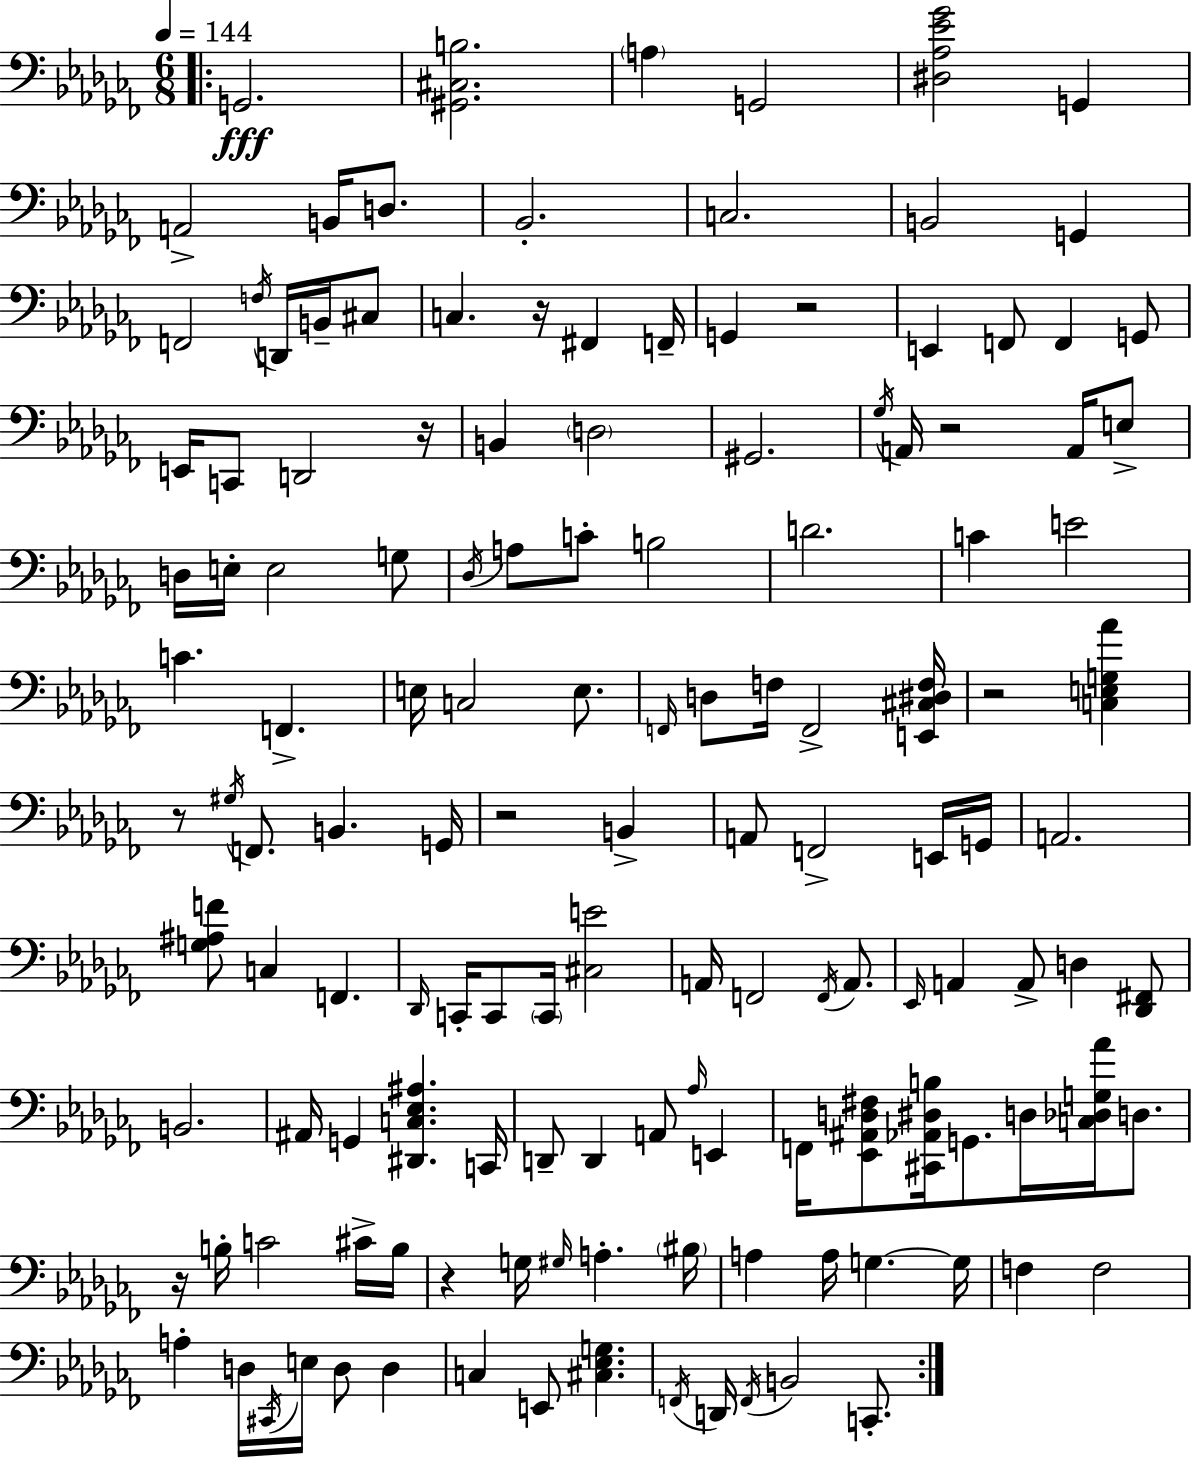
G2/h. [G#2,C#3,B3]/h. A3/q G2/h [D#3,Ab3,Eb4,Gb4]/h G2/q A2/h B2/s D3/e. Bb2/h. C3/h. B2/h G2/q F2/h {F3/s} D2/s B2/s C#3/e C3/q. R/s F#2/q F2/s G2/q R/h E2/q F2/e F2/q G2/e E2/s C2/e D2/h R/s B2/q D3/h G#2/h. {Gb3/s} A2/s R/h A2/s E3/e D3/s E3/s E3/h G3/e {Db3/s} A3/e C4/e B3/h D4/h. C4/q E4/h C4/q. F2/q. E3/s C3/h E3/e. {F2/s} D3/e F3/s F2/h [E2,C#3,D#3,F3]/s R/h [C3,E3,G3,Ab4]/q R/e {G#3/s} F2/e. B2/q. G2/s R/h B2/q A2/e F2/h E2/s G2/s A2/h. [G3,A#3,F4]/e C3/q F2/q. {Db2/s} C2/s C2/e C2/s [C#3,E4]/h A2/s F2/h {F2/s} A2/e. {Eb2/s} A2/q A2/e D3/q [Db2,F#2]/e B2/h. A#2/s G2/q [D#2,C3,Eb3,A#3]/q. C2/s D2/e D2/q A2/e {Ab3/s} E2/q F2/s [Eb2,A#2,D3,F#3]/e [C#2,Ab2,D#3,B3]/s G2/e. D3/s [C3,Db3,G3,Ab4]/s D3/e. R/s B3/s C4/h C#4/s B3/s R/q G3/s {G#3/s} A3/q. B#3/s A3/q A3/s G3/q. G3/s F3/q F3/h A3/q D3/s {C#2/s} E3/s D3/e D3/q C3/q E2/e [C#3,Eb3,G3]/q. {F2/s} D2/s {F2/s} B2/h C2/e.